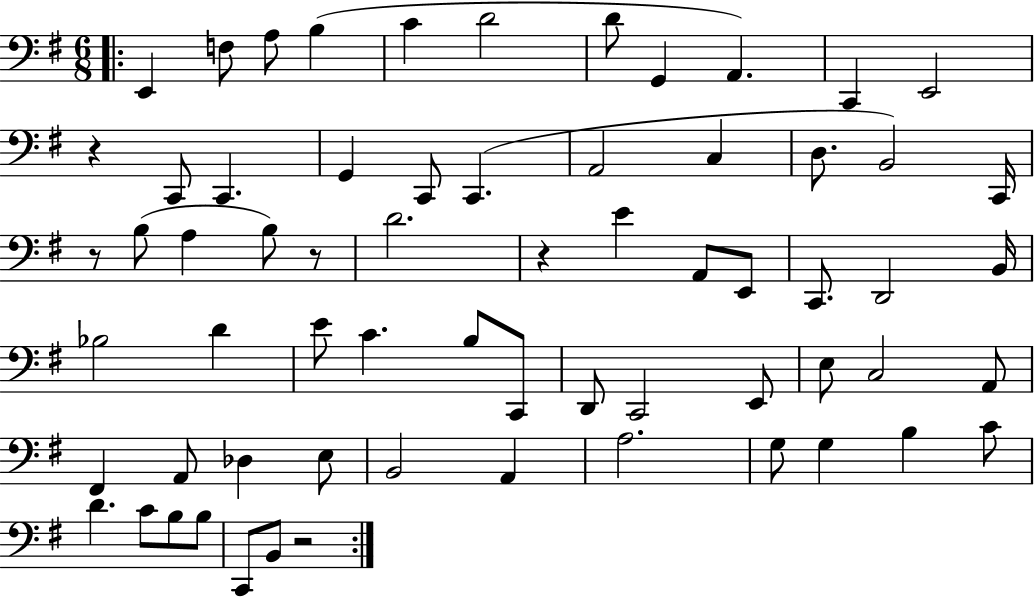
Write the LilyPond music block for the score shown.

{
  \clef bass
  \numericTimeSignature
  \time 6/8
  \key g \major
  \repeat volta 2 { \bar ".|:" e,4 f8 a8 b4( | c'4 d'2 | d'8 g,4 a,4.) | c,4 e,2 | \break r4 c,8 c,4. | g,4 c,8 c,4.( | a,2 c4 | d8. b,2) c,16 | \break r8 b8( a4 b8) r8 | d'2. | r4 e'4 a,8 e,8 | c,8. d,2 b,16 | \break bes2 d'4 | e'8 c'4. b8 c,8 | d,8 c,2 e,8 | e8 c2 a,8 | \break fis,4 a,8 des4 e8 | b,2 a,4 | a2. | g8 g4 b4 c'8 | \break d'4. c'8 b8 b8 | c,8 b,8 r2 | }
}